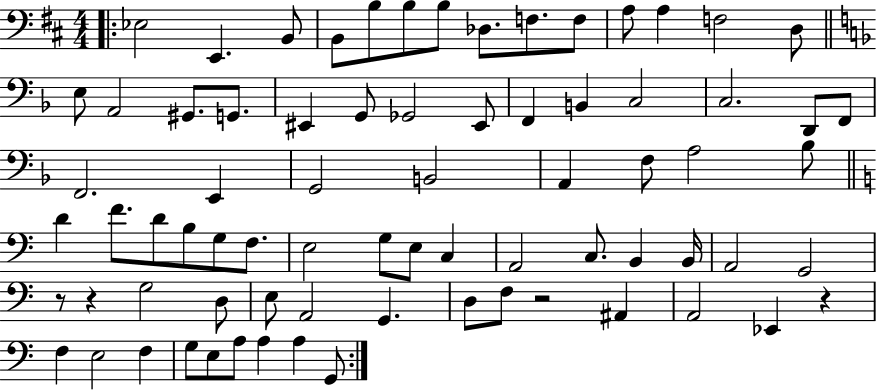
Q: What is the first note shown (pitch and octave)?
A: Eb3